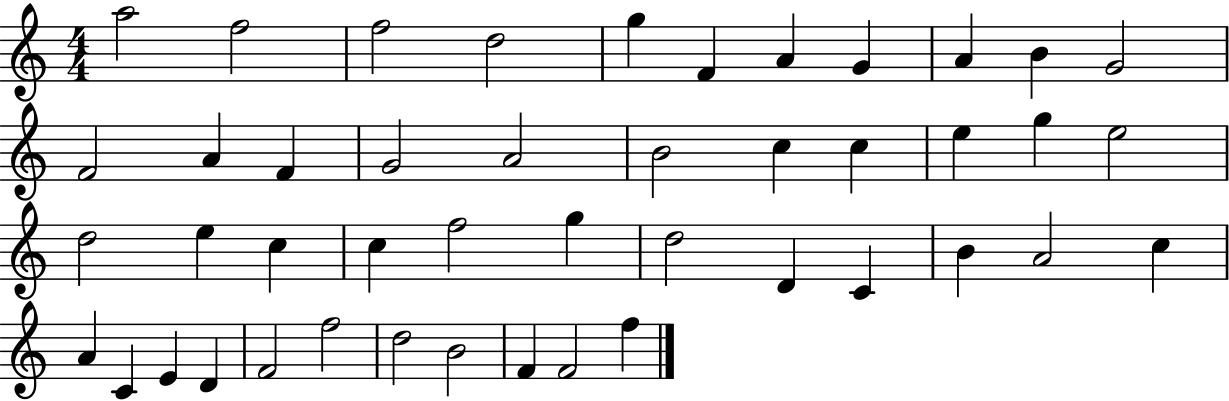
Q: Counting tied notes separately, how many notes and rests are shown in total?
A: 45